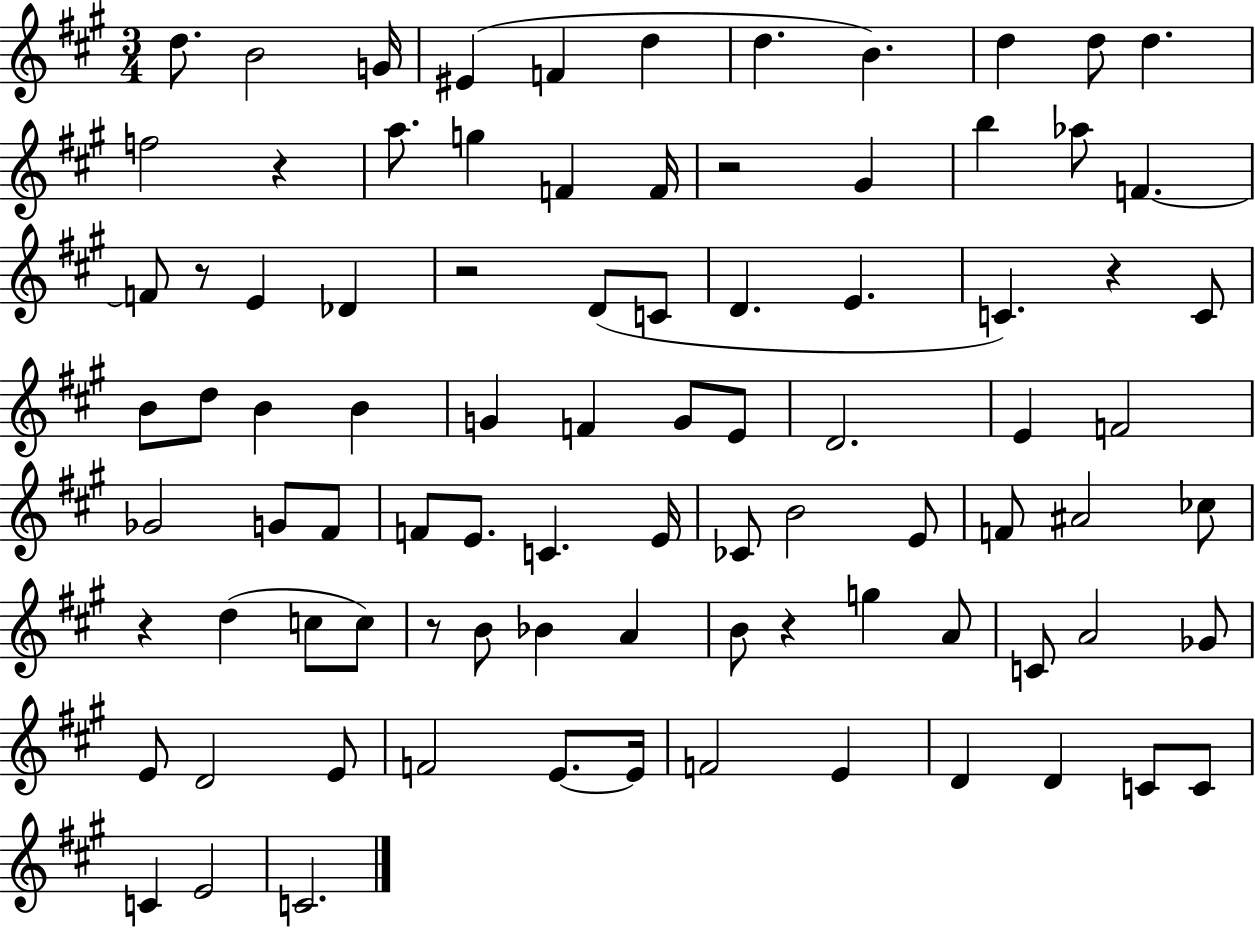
X:1
T:
M:3/4
L:1/8
K:A
d3/2 B4 =G/2 | (^E2 =F2 d2 | d3 B3) | d2 d d3 |
=f4 z2 | a3/2 =g2 =F2 =F/2 | z4 G2 | b2 _a =F3- |
=F z E2 _D2 | z4 (D =C | D3 E3 | =C3) z2 =C |
B d B2 B2 | =G2 =F2 =G E | D6 | E2 =F4 |
_G4 =G F | =F E3/2 =C3 E/2 | _C B4 E | =F ^A4 _c |
z2 (d2 =c =c) | z B _B2 A2 | B z2 =g2 A | =C A4 _G |
E D4 E | =F4 E3/2- E/2 | =F4 E2 | D2 D2 =C =C |
=C2 E4 | =C6 |]